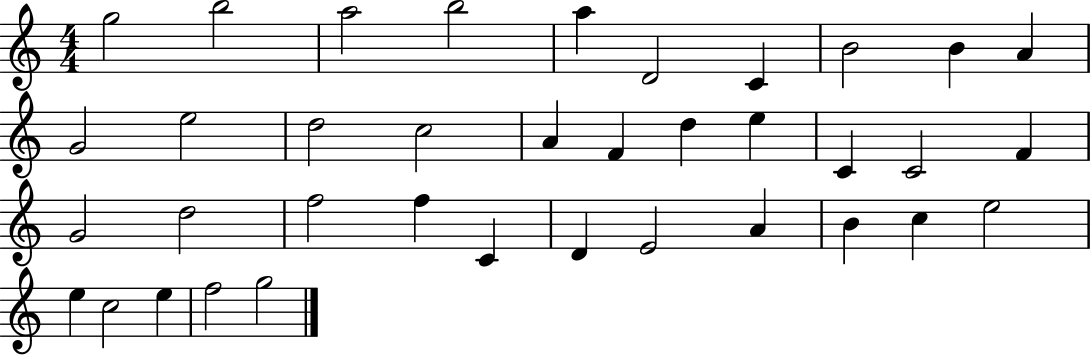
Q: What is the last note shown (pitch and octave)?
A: G5